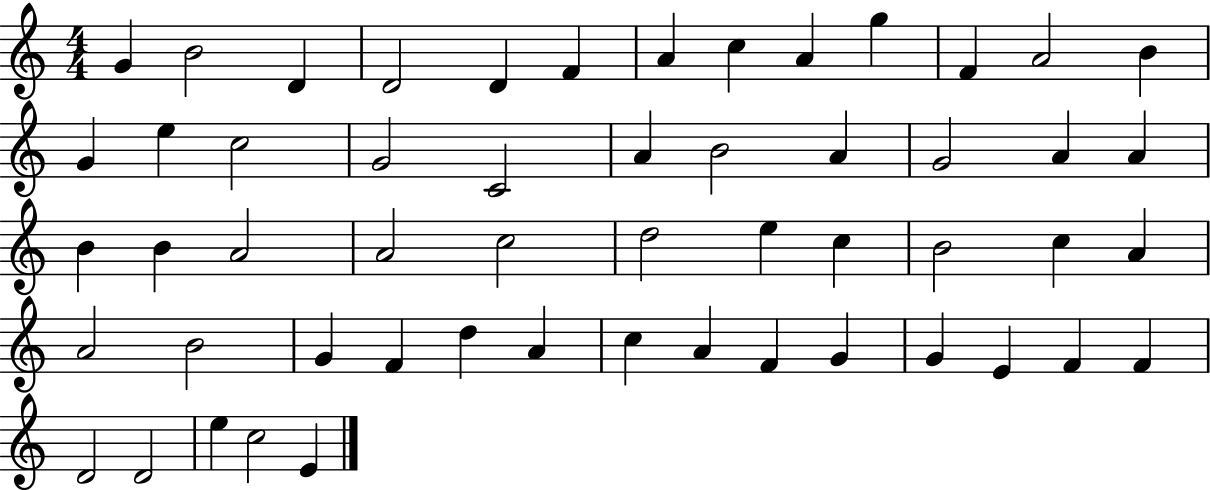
{
  \clef treble
  \numericTimeSignature
  \time 4/4
  \key c \major
  g'4 b'2 d'4 | d'2 d'4 f'4 | a'4 c''4 a'4 g''4 | f'4 a'2 b'4 | \break g'4 e''4 c''2 | g'2 c'2 | a'4 b'2 a'4 | g'2 a'4 a'4 | \break b'4 b'4 a'2 | a'2 c''2 | d''2 e''4 c''4 | b'2 c''4 a'4 | \break a'2 b'2 | g'4 f'4 d''4 a'4 | c''4 a'4 f'4 g'4 | g'4 e'4 f'4 f'4 | \break d'2 d'2 | e''4 c''2 e'4 | \bar "|."
}